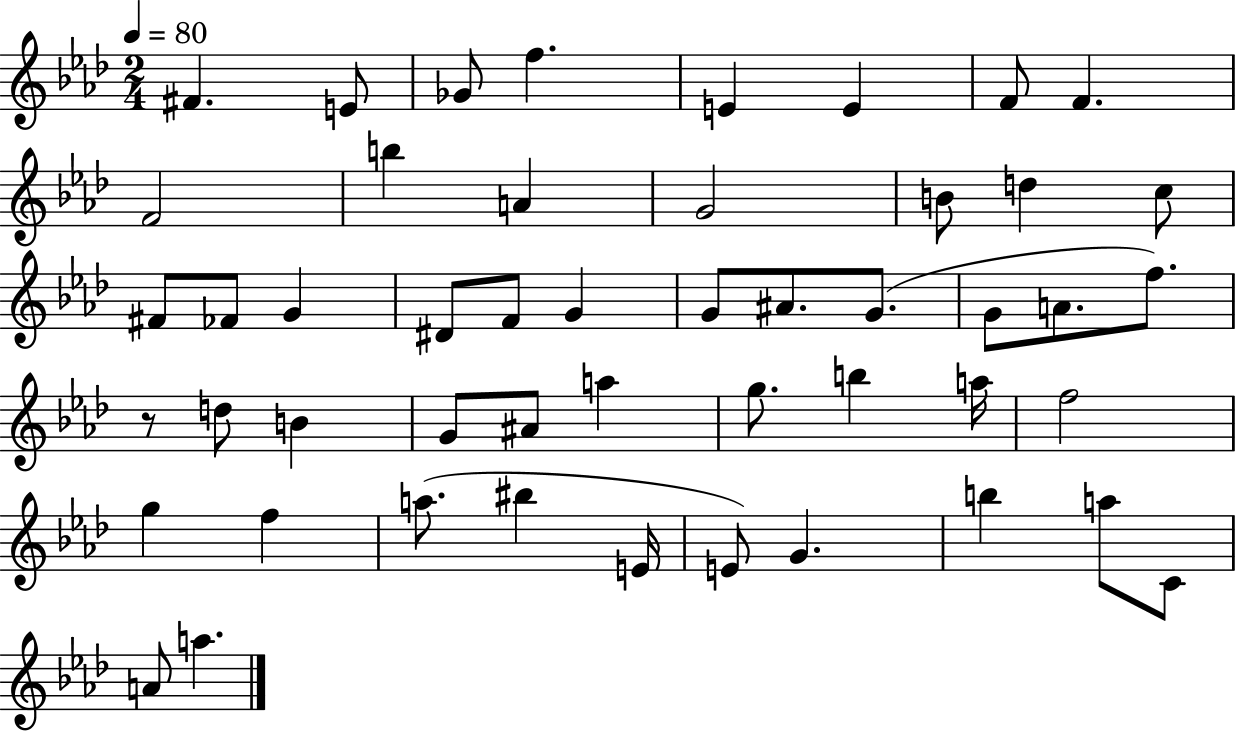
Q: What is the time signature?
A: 2/4